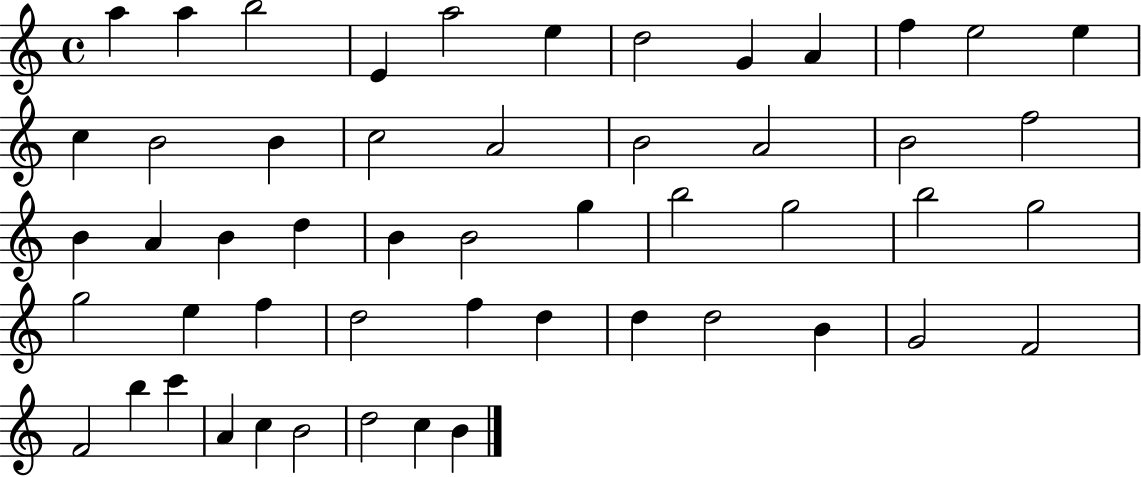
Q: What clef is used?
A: treble